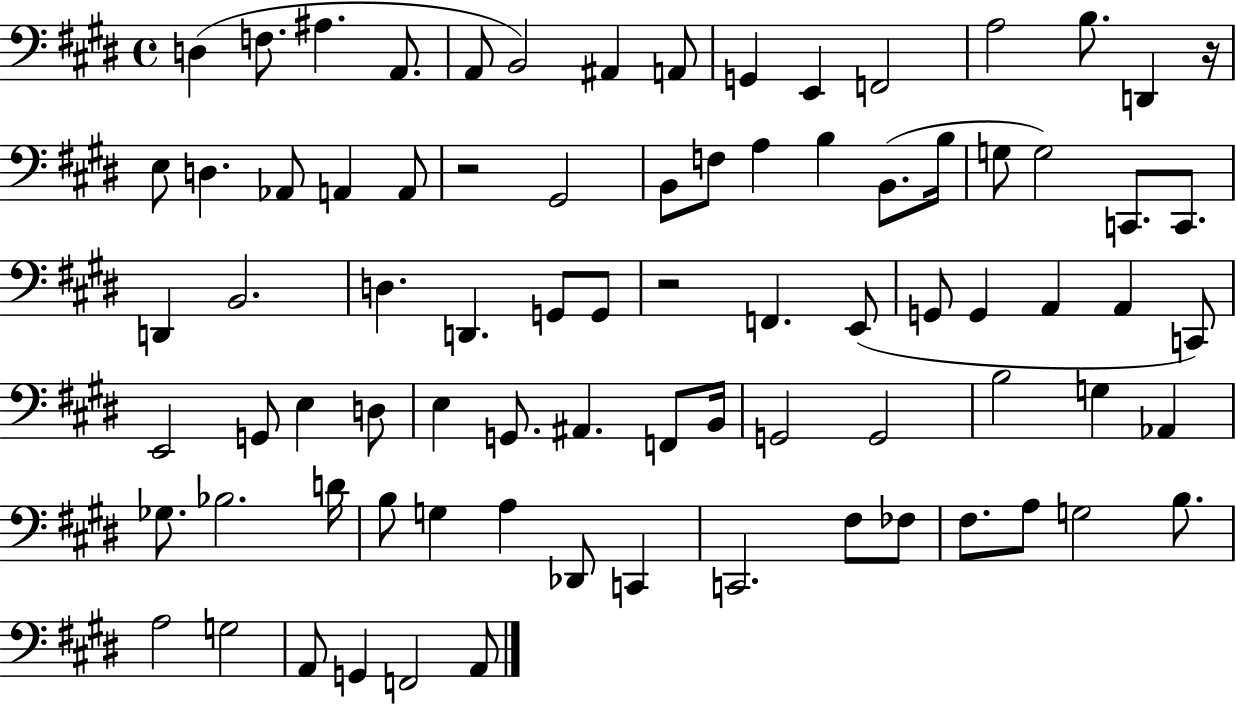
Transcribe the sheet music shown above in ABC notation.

X:1
T:
M:C
L:1/8
K:E clef=bass
(=D,2 =F,3/2 ^A,3 =A,,3/2 | A,, B,,4) ^A,,2 =A,, | =G,,2 E,,2 =F,,4 | A,4 B,3/2 =D,,2 z/2 |
E, =D,3 _A,, =A,,2 =A,, | z4 G,,4 | B,, =F, A,2 B,2 (B,,3/2 B,/2 | =G, =G,4) =C,,3/2 =C,,3/2 |
=D,,2 B,,6 | =D,3 =D,,3 =G,, =G,, | z4 =F,,3 (E,, | =G,, =G,,2 A,,2 A,,2 =C,,) |
E,,4 =G,, E,2 =D, | E,2 =G,,3/2 ^A,,3 =F,, B,,/2 | =G,,4 =G,,4 | B,4 =G,2 _A,,2 |
_G,3/2 _B,6 =D/2 | B, =G,2 A,2 _D,, =C,,2 | =C,,6 F, _F, | F,3/2 A, =G,4 B,3/2 |
A,4 =G,4 | A,, =G,,2 =F,,4 A,, |]